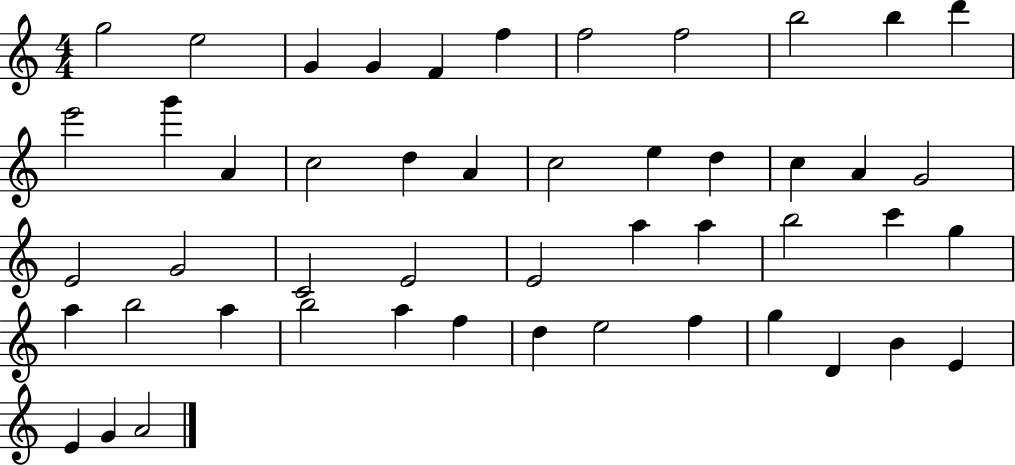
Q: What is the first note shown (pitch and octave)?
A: G5